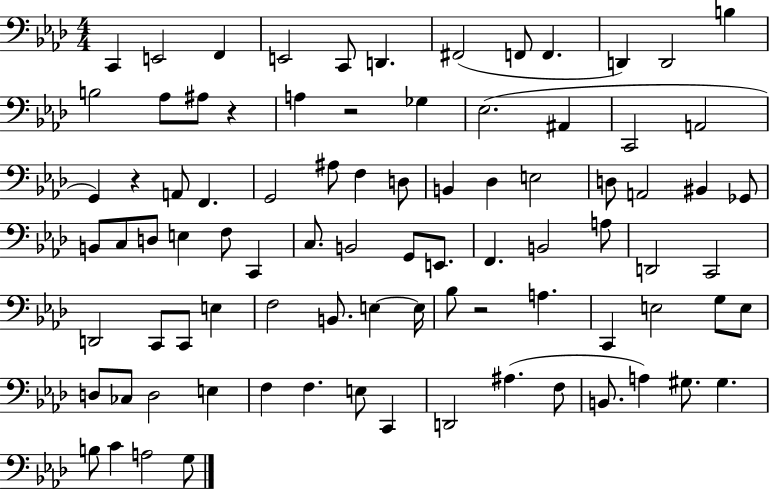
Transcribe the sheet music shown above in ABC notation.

X:1
T:
M:4/4
L:1/8
K:Ab clef=bass
C,,2 =E,,4 F,,2 | =E,,4 C,, =D,,3 | (^F,,4 =F,, =F,,3 | =D,,2) =D,,4 =B,2 |
=B,4 A, ^A, z2 | =A,2 z4 _G,2 | (E,6 ^A,,2 | C,,4 =A,,4 |
G,,2) z2 =A,, F,,3 | G,,4 ^A, F,2 =D, | =B,,2 D,2 =E,4 | =D, =A,,4 ^B,,2 _G,, |
=B,, C, =D, =E,2 F, C,,2 | C,3/2 =B,,4 G,, =E,,3/2 | F,,3 =B,,4 =A, | =D,,4 C,,4 |
=D,,4 C,, C,, =E,2 | F,4 =B,,3/2 =E,2- =E,/2 | B, z4 =A,3 | C,,2 =E,4 G, =E, |
=D, _C, =D,4 =E,2 | F,2 F,3 =E, C,,2 | =D,,4 (^A,3 F, | =B,,3/2 =A,2) ^G,3/2 ^G,3 |
=B, C2 =A,4 G, |]